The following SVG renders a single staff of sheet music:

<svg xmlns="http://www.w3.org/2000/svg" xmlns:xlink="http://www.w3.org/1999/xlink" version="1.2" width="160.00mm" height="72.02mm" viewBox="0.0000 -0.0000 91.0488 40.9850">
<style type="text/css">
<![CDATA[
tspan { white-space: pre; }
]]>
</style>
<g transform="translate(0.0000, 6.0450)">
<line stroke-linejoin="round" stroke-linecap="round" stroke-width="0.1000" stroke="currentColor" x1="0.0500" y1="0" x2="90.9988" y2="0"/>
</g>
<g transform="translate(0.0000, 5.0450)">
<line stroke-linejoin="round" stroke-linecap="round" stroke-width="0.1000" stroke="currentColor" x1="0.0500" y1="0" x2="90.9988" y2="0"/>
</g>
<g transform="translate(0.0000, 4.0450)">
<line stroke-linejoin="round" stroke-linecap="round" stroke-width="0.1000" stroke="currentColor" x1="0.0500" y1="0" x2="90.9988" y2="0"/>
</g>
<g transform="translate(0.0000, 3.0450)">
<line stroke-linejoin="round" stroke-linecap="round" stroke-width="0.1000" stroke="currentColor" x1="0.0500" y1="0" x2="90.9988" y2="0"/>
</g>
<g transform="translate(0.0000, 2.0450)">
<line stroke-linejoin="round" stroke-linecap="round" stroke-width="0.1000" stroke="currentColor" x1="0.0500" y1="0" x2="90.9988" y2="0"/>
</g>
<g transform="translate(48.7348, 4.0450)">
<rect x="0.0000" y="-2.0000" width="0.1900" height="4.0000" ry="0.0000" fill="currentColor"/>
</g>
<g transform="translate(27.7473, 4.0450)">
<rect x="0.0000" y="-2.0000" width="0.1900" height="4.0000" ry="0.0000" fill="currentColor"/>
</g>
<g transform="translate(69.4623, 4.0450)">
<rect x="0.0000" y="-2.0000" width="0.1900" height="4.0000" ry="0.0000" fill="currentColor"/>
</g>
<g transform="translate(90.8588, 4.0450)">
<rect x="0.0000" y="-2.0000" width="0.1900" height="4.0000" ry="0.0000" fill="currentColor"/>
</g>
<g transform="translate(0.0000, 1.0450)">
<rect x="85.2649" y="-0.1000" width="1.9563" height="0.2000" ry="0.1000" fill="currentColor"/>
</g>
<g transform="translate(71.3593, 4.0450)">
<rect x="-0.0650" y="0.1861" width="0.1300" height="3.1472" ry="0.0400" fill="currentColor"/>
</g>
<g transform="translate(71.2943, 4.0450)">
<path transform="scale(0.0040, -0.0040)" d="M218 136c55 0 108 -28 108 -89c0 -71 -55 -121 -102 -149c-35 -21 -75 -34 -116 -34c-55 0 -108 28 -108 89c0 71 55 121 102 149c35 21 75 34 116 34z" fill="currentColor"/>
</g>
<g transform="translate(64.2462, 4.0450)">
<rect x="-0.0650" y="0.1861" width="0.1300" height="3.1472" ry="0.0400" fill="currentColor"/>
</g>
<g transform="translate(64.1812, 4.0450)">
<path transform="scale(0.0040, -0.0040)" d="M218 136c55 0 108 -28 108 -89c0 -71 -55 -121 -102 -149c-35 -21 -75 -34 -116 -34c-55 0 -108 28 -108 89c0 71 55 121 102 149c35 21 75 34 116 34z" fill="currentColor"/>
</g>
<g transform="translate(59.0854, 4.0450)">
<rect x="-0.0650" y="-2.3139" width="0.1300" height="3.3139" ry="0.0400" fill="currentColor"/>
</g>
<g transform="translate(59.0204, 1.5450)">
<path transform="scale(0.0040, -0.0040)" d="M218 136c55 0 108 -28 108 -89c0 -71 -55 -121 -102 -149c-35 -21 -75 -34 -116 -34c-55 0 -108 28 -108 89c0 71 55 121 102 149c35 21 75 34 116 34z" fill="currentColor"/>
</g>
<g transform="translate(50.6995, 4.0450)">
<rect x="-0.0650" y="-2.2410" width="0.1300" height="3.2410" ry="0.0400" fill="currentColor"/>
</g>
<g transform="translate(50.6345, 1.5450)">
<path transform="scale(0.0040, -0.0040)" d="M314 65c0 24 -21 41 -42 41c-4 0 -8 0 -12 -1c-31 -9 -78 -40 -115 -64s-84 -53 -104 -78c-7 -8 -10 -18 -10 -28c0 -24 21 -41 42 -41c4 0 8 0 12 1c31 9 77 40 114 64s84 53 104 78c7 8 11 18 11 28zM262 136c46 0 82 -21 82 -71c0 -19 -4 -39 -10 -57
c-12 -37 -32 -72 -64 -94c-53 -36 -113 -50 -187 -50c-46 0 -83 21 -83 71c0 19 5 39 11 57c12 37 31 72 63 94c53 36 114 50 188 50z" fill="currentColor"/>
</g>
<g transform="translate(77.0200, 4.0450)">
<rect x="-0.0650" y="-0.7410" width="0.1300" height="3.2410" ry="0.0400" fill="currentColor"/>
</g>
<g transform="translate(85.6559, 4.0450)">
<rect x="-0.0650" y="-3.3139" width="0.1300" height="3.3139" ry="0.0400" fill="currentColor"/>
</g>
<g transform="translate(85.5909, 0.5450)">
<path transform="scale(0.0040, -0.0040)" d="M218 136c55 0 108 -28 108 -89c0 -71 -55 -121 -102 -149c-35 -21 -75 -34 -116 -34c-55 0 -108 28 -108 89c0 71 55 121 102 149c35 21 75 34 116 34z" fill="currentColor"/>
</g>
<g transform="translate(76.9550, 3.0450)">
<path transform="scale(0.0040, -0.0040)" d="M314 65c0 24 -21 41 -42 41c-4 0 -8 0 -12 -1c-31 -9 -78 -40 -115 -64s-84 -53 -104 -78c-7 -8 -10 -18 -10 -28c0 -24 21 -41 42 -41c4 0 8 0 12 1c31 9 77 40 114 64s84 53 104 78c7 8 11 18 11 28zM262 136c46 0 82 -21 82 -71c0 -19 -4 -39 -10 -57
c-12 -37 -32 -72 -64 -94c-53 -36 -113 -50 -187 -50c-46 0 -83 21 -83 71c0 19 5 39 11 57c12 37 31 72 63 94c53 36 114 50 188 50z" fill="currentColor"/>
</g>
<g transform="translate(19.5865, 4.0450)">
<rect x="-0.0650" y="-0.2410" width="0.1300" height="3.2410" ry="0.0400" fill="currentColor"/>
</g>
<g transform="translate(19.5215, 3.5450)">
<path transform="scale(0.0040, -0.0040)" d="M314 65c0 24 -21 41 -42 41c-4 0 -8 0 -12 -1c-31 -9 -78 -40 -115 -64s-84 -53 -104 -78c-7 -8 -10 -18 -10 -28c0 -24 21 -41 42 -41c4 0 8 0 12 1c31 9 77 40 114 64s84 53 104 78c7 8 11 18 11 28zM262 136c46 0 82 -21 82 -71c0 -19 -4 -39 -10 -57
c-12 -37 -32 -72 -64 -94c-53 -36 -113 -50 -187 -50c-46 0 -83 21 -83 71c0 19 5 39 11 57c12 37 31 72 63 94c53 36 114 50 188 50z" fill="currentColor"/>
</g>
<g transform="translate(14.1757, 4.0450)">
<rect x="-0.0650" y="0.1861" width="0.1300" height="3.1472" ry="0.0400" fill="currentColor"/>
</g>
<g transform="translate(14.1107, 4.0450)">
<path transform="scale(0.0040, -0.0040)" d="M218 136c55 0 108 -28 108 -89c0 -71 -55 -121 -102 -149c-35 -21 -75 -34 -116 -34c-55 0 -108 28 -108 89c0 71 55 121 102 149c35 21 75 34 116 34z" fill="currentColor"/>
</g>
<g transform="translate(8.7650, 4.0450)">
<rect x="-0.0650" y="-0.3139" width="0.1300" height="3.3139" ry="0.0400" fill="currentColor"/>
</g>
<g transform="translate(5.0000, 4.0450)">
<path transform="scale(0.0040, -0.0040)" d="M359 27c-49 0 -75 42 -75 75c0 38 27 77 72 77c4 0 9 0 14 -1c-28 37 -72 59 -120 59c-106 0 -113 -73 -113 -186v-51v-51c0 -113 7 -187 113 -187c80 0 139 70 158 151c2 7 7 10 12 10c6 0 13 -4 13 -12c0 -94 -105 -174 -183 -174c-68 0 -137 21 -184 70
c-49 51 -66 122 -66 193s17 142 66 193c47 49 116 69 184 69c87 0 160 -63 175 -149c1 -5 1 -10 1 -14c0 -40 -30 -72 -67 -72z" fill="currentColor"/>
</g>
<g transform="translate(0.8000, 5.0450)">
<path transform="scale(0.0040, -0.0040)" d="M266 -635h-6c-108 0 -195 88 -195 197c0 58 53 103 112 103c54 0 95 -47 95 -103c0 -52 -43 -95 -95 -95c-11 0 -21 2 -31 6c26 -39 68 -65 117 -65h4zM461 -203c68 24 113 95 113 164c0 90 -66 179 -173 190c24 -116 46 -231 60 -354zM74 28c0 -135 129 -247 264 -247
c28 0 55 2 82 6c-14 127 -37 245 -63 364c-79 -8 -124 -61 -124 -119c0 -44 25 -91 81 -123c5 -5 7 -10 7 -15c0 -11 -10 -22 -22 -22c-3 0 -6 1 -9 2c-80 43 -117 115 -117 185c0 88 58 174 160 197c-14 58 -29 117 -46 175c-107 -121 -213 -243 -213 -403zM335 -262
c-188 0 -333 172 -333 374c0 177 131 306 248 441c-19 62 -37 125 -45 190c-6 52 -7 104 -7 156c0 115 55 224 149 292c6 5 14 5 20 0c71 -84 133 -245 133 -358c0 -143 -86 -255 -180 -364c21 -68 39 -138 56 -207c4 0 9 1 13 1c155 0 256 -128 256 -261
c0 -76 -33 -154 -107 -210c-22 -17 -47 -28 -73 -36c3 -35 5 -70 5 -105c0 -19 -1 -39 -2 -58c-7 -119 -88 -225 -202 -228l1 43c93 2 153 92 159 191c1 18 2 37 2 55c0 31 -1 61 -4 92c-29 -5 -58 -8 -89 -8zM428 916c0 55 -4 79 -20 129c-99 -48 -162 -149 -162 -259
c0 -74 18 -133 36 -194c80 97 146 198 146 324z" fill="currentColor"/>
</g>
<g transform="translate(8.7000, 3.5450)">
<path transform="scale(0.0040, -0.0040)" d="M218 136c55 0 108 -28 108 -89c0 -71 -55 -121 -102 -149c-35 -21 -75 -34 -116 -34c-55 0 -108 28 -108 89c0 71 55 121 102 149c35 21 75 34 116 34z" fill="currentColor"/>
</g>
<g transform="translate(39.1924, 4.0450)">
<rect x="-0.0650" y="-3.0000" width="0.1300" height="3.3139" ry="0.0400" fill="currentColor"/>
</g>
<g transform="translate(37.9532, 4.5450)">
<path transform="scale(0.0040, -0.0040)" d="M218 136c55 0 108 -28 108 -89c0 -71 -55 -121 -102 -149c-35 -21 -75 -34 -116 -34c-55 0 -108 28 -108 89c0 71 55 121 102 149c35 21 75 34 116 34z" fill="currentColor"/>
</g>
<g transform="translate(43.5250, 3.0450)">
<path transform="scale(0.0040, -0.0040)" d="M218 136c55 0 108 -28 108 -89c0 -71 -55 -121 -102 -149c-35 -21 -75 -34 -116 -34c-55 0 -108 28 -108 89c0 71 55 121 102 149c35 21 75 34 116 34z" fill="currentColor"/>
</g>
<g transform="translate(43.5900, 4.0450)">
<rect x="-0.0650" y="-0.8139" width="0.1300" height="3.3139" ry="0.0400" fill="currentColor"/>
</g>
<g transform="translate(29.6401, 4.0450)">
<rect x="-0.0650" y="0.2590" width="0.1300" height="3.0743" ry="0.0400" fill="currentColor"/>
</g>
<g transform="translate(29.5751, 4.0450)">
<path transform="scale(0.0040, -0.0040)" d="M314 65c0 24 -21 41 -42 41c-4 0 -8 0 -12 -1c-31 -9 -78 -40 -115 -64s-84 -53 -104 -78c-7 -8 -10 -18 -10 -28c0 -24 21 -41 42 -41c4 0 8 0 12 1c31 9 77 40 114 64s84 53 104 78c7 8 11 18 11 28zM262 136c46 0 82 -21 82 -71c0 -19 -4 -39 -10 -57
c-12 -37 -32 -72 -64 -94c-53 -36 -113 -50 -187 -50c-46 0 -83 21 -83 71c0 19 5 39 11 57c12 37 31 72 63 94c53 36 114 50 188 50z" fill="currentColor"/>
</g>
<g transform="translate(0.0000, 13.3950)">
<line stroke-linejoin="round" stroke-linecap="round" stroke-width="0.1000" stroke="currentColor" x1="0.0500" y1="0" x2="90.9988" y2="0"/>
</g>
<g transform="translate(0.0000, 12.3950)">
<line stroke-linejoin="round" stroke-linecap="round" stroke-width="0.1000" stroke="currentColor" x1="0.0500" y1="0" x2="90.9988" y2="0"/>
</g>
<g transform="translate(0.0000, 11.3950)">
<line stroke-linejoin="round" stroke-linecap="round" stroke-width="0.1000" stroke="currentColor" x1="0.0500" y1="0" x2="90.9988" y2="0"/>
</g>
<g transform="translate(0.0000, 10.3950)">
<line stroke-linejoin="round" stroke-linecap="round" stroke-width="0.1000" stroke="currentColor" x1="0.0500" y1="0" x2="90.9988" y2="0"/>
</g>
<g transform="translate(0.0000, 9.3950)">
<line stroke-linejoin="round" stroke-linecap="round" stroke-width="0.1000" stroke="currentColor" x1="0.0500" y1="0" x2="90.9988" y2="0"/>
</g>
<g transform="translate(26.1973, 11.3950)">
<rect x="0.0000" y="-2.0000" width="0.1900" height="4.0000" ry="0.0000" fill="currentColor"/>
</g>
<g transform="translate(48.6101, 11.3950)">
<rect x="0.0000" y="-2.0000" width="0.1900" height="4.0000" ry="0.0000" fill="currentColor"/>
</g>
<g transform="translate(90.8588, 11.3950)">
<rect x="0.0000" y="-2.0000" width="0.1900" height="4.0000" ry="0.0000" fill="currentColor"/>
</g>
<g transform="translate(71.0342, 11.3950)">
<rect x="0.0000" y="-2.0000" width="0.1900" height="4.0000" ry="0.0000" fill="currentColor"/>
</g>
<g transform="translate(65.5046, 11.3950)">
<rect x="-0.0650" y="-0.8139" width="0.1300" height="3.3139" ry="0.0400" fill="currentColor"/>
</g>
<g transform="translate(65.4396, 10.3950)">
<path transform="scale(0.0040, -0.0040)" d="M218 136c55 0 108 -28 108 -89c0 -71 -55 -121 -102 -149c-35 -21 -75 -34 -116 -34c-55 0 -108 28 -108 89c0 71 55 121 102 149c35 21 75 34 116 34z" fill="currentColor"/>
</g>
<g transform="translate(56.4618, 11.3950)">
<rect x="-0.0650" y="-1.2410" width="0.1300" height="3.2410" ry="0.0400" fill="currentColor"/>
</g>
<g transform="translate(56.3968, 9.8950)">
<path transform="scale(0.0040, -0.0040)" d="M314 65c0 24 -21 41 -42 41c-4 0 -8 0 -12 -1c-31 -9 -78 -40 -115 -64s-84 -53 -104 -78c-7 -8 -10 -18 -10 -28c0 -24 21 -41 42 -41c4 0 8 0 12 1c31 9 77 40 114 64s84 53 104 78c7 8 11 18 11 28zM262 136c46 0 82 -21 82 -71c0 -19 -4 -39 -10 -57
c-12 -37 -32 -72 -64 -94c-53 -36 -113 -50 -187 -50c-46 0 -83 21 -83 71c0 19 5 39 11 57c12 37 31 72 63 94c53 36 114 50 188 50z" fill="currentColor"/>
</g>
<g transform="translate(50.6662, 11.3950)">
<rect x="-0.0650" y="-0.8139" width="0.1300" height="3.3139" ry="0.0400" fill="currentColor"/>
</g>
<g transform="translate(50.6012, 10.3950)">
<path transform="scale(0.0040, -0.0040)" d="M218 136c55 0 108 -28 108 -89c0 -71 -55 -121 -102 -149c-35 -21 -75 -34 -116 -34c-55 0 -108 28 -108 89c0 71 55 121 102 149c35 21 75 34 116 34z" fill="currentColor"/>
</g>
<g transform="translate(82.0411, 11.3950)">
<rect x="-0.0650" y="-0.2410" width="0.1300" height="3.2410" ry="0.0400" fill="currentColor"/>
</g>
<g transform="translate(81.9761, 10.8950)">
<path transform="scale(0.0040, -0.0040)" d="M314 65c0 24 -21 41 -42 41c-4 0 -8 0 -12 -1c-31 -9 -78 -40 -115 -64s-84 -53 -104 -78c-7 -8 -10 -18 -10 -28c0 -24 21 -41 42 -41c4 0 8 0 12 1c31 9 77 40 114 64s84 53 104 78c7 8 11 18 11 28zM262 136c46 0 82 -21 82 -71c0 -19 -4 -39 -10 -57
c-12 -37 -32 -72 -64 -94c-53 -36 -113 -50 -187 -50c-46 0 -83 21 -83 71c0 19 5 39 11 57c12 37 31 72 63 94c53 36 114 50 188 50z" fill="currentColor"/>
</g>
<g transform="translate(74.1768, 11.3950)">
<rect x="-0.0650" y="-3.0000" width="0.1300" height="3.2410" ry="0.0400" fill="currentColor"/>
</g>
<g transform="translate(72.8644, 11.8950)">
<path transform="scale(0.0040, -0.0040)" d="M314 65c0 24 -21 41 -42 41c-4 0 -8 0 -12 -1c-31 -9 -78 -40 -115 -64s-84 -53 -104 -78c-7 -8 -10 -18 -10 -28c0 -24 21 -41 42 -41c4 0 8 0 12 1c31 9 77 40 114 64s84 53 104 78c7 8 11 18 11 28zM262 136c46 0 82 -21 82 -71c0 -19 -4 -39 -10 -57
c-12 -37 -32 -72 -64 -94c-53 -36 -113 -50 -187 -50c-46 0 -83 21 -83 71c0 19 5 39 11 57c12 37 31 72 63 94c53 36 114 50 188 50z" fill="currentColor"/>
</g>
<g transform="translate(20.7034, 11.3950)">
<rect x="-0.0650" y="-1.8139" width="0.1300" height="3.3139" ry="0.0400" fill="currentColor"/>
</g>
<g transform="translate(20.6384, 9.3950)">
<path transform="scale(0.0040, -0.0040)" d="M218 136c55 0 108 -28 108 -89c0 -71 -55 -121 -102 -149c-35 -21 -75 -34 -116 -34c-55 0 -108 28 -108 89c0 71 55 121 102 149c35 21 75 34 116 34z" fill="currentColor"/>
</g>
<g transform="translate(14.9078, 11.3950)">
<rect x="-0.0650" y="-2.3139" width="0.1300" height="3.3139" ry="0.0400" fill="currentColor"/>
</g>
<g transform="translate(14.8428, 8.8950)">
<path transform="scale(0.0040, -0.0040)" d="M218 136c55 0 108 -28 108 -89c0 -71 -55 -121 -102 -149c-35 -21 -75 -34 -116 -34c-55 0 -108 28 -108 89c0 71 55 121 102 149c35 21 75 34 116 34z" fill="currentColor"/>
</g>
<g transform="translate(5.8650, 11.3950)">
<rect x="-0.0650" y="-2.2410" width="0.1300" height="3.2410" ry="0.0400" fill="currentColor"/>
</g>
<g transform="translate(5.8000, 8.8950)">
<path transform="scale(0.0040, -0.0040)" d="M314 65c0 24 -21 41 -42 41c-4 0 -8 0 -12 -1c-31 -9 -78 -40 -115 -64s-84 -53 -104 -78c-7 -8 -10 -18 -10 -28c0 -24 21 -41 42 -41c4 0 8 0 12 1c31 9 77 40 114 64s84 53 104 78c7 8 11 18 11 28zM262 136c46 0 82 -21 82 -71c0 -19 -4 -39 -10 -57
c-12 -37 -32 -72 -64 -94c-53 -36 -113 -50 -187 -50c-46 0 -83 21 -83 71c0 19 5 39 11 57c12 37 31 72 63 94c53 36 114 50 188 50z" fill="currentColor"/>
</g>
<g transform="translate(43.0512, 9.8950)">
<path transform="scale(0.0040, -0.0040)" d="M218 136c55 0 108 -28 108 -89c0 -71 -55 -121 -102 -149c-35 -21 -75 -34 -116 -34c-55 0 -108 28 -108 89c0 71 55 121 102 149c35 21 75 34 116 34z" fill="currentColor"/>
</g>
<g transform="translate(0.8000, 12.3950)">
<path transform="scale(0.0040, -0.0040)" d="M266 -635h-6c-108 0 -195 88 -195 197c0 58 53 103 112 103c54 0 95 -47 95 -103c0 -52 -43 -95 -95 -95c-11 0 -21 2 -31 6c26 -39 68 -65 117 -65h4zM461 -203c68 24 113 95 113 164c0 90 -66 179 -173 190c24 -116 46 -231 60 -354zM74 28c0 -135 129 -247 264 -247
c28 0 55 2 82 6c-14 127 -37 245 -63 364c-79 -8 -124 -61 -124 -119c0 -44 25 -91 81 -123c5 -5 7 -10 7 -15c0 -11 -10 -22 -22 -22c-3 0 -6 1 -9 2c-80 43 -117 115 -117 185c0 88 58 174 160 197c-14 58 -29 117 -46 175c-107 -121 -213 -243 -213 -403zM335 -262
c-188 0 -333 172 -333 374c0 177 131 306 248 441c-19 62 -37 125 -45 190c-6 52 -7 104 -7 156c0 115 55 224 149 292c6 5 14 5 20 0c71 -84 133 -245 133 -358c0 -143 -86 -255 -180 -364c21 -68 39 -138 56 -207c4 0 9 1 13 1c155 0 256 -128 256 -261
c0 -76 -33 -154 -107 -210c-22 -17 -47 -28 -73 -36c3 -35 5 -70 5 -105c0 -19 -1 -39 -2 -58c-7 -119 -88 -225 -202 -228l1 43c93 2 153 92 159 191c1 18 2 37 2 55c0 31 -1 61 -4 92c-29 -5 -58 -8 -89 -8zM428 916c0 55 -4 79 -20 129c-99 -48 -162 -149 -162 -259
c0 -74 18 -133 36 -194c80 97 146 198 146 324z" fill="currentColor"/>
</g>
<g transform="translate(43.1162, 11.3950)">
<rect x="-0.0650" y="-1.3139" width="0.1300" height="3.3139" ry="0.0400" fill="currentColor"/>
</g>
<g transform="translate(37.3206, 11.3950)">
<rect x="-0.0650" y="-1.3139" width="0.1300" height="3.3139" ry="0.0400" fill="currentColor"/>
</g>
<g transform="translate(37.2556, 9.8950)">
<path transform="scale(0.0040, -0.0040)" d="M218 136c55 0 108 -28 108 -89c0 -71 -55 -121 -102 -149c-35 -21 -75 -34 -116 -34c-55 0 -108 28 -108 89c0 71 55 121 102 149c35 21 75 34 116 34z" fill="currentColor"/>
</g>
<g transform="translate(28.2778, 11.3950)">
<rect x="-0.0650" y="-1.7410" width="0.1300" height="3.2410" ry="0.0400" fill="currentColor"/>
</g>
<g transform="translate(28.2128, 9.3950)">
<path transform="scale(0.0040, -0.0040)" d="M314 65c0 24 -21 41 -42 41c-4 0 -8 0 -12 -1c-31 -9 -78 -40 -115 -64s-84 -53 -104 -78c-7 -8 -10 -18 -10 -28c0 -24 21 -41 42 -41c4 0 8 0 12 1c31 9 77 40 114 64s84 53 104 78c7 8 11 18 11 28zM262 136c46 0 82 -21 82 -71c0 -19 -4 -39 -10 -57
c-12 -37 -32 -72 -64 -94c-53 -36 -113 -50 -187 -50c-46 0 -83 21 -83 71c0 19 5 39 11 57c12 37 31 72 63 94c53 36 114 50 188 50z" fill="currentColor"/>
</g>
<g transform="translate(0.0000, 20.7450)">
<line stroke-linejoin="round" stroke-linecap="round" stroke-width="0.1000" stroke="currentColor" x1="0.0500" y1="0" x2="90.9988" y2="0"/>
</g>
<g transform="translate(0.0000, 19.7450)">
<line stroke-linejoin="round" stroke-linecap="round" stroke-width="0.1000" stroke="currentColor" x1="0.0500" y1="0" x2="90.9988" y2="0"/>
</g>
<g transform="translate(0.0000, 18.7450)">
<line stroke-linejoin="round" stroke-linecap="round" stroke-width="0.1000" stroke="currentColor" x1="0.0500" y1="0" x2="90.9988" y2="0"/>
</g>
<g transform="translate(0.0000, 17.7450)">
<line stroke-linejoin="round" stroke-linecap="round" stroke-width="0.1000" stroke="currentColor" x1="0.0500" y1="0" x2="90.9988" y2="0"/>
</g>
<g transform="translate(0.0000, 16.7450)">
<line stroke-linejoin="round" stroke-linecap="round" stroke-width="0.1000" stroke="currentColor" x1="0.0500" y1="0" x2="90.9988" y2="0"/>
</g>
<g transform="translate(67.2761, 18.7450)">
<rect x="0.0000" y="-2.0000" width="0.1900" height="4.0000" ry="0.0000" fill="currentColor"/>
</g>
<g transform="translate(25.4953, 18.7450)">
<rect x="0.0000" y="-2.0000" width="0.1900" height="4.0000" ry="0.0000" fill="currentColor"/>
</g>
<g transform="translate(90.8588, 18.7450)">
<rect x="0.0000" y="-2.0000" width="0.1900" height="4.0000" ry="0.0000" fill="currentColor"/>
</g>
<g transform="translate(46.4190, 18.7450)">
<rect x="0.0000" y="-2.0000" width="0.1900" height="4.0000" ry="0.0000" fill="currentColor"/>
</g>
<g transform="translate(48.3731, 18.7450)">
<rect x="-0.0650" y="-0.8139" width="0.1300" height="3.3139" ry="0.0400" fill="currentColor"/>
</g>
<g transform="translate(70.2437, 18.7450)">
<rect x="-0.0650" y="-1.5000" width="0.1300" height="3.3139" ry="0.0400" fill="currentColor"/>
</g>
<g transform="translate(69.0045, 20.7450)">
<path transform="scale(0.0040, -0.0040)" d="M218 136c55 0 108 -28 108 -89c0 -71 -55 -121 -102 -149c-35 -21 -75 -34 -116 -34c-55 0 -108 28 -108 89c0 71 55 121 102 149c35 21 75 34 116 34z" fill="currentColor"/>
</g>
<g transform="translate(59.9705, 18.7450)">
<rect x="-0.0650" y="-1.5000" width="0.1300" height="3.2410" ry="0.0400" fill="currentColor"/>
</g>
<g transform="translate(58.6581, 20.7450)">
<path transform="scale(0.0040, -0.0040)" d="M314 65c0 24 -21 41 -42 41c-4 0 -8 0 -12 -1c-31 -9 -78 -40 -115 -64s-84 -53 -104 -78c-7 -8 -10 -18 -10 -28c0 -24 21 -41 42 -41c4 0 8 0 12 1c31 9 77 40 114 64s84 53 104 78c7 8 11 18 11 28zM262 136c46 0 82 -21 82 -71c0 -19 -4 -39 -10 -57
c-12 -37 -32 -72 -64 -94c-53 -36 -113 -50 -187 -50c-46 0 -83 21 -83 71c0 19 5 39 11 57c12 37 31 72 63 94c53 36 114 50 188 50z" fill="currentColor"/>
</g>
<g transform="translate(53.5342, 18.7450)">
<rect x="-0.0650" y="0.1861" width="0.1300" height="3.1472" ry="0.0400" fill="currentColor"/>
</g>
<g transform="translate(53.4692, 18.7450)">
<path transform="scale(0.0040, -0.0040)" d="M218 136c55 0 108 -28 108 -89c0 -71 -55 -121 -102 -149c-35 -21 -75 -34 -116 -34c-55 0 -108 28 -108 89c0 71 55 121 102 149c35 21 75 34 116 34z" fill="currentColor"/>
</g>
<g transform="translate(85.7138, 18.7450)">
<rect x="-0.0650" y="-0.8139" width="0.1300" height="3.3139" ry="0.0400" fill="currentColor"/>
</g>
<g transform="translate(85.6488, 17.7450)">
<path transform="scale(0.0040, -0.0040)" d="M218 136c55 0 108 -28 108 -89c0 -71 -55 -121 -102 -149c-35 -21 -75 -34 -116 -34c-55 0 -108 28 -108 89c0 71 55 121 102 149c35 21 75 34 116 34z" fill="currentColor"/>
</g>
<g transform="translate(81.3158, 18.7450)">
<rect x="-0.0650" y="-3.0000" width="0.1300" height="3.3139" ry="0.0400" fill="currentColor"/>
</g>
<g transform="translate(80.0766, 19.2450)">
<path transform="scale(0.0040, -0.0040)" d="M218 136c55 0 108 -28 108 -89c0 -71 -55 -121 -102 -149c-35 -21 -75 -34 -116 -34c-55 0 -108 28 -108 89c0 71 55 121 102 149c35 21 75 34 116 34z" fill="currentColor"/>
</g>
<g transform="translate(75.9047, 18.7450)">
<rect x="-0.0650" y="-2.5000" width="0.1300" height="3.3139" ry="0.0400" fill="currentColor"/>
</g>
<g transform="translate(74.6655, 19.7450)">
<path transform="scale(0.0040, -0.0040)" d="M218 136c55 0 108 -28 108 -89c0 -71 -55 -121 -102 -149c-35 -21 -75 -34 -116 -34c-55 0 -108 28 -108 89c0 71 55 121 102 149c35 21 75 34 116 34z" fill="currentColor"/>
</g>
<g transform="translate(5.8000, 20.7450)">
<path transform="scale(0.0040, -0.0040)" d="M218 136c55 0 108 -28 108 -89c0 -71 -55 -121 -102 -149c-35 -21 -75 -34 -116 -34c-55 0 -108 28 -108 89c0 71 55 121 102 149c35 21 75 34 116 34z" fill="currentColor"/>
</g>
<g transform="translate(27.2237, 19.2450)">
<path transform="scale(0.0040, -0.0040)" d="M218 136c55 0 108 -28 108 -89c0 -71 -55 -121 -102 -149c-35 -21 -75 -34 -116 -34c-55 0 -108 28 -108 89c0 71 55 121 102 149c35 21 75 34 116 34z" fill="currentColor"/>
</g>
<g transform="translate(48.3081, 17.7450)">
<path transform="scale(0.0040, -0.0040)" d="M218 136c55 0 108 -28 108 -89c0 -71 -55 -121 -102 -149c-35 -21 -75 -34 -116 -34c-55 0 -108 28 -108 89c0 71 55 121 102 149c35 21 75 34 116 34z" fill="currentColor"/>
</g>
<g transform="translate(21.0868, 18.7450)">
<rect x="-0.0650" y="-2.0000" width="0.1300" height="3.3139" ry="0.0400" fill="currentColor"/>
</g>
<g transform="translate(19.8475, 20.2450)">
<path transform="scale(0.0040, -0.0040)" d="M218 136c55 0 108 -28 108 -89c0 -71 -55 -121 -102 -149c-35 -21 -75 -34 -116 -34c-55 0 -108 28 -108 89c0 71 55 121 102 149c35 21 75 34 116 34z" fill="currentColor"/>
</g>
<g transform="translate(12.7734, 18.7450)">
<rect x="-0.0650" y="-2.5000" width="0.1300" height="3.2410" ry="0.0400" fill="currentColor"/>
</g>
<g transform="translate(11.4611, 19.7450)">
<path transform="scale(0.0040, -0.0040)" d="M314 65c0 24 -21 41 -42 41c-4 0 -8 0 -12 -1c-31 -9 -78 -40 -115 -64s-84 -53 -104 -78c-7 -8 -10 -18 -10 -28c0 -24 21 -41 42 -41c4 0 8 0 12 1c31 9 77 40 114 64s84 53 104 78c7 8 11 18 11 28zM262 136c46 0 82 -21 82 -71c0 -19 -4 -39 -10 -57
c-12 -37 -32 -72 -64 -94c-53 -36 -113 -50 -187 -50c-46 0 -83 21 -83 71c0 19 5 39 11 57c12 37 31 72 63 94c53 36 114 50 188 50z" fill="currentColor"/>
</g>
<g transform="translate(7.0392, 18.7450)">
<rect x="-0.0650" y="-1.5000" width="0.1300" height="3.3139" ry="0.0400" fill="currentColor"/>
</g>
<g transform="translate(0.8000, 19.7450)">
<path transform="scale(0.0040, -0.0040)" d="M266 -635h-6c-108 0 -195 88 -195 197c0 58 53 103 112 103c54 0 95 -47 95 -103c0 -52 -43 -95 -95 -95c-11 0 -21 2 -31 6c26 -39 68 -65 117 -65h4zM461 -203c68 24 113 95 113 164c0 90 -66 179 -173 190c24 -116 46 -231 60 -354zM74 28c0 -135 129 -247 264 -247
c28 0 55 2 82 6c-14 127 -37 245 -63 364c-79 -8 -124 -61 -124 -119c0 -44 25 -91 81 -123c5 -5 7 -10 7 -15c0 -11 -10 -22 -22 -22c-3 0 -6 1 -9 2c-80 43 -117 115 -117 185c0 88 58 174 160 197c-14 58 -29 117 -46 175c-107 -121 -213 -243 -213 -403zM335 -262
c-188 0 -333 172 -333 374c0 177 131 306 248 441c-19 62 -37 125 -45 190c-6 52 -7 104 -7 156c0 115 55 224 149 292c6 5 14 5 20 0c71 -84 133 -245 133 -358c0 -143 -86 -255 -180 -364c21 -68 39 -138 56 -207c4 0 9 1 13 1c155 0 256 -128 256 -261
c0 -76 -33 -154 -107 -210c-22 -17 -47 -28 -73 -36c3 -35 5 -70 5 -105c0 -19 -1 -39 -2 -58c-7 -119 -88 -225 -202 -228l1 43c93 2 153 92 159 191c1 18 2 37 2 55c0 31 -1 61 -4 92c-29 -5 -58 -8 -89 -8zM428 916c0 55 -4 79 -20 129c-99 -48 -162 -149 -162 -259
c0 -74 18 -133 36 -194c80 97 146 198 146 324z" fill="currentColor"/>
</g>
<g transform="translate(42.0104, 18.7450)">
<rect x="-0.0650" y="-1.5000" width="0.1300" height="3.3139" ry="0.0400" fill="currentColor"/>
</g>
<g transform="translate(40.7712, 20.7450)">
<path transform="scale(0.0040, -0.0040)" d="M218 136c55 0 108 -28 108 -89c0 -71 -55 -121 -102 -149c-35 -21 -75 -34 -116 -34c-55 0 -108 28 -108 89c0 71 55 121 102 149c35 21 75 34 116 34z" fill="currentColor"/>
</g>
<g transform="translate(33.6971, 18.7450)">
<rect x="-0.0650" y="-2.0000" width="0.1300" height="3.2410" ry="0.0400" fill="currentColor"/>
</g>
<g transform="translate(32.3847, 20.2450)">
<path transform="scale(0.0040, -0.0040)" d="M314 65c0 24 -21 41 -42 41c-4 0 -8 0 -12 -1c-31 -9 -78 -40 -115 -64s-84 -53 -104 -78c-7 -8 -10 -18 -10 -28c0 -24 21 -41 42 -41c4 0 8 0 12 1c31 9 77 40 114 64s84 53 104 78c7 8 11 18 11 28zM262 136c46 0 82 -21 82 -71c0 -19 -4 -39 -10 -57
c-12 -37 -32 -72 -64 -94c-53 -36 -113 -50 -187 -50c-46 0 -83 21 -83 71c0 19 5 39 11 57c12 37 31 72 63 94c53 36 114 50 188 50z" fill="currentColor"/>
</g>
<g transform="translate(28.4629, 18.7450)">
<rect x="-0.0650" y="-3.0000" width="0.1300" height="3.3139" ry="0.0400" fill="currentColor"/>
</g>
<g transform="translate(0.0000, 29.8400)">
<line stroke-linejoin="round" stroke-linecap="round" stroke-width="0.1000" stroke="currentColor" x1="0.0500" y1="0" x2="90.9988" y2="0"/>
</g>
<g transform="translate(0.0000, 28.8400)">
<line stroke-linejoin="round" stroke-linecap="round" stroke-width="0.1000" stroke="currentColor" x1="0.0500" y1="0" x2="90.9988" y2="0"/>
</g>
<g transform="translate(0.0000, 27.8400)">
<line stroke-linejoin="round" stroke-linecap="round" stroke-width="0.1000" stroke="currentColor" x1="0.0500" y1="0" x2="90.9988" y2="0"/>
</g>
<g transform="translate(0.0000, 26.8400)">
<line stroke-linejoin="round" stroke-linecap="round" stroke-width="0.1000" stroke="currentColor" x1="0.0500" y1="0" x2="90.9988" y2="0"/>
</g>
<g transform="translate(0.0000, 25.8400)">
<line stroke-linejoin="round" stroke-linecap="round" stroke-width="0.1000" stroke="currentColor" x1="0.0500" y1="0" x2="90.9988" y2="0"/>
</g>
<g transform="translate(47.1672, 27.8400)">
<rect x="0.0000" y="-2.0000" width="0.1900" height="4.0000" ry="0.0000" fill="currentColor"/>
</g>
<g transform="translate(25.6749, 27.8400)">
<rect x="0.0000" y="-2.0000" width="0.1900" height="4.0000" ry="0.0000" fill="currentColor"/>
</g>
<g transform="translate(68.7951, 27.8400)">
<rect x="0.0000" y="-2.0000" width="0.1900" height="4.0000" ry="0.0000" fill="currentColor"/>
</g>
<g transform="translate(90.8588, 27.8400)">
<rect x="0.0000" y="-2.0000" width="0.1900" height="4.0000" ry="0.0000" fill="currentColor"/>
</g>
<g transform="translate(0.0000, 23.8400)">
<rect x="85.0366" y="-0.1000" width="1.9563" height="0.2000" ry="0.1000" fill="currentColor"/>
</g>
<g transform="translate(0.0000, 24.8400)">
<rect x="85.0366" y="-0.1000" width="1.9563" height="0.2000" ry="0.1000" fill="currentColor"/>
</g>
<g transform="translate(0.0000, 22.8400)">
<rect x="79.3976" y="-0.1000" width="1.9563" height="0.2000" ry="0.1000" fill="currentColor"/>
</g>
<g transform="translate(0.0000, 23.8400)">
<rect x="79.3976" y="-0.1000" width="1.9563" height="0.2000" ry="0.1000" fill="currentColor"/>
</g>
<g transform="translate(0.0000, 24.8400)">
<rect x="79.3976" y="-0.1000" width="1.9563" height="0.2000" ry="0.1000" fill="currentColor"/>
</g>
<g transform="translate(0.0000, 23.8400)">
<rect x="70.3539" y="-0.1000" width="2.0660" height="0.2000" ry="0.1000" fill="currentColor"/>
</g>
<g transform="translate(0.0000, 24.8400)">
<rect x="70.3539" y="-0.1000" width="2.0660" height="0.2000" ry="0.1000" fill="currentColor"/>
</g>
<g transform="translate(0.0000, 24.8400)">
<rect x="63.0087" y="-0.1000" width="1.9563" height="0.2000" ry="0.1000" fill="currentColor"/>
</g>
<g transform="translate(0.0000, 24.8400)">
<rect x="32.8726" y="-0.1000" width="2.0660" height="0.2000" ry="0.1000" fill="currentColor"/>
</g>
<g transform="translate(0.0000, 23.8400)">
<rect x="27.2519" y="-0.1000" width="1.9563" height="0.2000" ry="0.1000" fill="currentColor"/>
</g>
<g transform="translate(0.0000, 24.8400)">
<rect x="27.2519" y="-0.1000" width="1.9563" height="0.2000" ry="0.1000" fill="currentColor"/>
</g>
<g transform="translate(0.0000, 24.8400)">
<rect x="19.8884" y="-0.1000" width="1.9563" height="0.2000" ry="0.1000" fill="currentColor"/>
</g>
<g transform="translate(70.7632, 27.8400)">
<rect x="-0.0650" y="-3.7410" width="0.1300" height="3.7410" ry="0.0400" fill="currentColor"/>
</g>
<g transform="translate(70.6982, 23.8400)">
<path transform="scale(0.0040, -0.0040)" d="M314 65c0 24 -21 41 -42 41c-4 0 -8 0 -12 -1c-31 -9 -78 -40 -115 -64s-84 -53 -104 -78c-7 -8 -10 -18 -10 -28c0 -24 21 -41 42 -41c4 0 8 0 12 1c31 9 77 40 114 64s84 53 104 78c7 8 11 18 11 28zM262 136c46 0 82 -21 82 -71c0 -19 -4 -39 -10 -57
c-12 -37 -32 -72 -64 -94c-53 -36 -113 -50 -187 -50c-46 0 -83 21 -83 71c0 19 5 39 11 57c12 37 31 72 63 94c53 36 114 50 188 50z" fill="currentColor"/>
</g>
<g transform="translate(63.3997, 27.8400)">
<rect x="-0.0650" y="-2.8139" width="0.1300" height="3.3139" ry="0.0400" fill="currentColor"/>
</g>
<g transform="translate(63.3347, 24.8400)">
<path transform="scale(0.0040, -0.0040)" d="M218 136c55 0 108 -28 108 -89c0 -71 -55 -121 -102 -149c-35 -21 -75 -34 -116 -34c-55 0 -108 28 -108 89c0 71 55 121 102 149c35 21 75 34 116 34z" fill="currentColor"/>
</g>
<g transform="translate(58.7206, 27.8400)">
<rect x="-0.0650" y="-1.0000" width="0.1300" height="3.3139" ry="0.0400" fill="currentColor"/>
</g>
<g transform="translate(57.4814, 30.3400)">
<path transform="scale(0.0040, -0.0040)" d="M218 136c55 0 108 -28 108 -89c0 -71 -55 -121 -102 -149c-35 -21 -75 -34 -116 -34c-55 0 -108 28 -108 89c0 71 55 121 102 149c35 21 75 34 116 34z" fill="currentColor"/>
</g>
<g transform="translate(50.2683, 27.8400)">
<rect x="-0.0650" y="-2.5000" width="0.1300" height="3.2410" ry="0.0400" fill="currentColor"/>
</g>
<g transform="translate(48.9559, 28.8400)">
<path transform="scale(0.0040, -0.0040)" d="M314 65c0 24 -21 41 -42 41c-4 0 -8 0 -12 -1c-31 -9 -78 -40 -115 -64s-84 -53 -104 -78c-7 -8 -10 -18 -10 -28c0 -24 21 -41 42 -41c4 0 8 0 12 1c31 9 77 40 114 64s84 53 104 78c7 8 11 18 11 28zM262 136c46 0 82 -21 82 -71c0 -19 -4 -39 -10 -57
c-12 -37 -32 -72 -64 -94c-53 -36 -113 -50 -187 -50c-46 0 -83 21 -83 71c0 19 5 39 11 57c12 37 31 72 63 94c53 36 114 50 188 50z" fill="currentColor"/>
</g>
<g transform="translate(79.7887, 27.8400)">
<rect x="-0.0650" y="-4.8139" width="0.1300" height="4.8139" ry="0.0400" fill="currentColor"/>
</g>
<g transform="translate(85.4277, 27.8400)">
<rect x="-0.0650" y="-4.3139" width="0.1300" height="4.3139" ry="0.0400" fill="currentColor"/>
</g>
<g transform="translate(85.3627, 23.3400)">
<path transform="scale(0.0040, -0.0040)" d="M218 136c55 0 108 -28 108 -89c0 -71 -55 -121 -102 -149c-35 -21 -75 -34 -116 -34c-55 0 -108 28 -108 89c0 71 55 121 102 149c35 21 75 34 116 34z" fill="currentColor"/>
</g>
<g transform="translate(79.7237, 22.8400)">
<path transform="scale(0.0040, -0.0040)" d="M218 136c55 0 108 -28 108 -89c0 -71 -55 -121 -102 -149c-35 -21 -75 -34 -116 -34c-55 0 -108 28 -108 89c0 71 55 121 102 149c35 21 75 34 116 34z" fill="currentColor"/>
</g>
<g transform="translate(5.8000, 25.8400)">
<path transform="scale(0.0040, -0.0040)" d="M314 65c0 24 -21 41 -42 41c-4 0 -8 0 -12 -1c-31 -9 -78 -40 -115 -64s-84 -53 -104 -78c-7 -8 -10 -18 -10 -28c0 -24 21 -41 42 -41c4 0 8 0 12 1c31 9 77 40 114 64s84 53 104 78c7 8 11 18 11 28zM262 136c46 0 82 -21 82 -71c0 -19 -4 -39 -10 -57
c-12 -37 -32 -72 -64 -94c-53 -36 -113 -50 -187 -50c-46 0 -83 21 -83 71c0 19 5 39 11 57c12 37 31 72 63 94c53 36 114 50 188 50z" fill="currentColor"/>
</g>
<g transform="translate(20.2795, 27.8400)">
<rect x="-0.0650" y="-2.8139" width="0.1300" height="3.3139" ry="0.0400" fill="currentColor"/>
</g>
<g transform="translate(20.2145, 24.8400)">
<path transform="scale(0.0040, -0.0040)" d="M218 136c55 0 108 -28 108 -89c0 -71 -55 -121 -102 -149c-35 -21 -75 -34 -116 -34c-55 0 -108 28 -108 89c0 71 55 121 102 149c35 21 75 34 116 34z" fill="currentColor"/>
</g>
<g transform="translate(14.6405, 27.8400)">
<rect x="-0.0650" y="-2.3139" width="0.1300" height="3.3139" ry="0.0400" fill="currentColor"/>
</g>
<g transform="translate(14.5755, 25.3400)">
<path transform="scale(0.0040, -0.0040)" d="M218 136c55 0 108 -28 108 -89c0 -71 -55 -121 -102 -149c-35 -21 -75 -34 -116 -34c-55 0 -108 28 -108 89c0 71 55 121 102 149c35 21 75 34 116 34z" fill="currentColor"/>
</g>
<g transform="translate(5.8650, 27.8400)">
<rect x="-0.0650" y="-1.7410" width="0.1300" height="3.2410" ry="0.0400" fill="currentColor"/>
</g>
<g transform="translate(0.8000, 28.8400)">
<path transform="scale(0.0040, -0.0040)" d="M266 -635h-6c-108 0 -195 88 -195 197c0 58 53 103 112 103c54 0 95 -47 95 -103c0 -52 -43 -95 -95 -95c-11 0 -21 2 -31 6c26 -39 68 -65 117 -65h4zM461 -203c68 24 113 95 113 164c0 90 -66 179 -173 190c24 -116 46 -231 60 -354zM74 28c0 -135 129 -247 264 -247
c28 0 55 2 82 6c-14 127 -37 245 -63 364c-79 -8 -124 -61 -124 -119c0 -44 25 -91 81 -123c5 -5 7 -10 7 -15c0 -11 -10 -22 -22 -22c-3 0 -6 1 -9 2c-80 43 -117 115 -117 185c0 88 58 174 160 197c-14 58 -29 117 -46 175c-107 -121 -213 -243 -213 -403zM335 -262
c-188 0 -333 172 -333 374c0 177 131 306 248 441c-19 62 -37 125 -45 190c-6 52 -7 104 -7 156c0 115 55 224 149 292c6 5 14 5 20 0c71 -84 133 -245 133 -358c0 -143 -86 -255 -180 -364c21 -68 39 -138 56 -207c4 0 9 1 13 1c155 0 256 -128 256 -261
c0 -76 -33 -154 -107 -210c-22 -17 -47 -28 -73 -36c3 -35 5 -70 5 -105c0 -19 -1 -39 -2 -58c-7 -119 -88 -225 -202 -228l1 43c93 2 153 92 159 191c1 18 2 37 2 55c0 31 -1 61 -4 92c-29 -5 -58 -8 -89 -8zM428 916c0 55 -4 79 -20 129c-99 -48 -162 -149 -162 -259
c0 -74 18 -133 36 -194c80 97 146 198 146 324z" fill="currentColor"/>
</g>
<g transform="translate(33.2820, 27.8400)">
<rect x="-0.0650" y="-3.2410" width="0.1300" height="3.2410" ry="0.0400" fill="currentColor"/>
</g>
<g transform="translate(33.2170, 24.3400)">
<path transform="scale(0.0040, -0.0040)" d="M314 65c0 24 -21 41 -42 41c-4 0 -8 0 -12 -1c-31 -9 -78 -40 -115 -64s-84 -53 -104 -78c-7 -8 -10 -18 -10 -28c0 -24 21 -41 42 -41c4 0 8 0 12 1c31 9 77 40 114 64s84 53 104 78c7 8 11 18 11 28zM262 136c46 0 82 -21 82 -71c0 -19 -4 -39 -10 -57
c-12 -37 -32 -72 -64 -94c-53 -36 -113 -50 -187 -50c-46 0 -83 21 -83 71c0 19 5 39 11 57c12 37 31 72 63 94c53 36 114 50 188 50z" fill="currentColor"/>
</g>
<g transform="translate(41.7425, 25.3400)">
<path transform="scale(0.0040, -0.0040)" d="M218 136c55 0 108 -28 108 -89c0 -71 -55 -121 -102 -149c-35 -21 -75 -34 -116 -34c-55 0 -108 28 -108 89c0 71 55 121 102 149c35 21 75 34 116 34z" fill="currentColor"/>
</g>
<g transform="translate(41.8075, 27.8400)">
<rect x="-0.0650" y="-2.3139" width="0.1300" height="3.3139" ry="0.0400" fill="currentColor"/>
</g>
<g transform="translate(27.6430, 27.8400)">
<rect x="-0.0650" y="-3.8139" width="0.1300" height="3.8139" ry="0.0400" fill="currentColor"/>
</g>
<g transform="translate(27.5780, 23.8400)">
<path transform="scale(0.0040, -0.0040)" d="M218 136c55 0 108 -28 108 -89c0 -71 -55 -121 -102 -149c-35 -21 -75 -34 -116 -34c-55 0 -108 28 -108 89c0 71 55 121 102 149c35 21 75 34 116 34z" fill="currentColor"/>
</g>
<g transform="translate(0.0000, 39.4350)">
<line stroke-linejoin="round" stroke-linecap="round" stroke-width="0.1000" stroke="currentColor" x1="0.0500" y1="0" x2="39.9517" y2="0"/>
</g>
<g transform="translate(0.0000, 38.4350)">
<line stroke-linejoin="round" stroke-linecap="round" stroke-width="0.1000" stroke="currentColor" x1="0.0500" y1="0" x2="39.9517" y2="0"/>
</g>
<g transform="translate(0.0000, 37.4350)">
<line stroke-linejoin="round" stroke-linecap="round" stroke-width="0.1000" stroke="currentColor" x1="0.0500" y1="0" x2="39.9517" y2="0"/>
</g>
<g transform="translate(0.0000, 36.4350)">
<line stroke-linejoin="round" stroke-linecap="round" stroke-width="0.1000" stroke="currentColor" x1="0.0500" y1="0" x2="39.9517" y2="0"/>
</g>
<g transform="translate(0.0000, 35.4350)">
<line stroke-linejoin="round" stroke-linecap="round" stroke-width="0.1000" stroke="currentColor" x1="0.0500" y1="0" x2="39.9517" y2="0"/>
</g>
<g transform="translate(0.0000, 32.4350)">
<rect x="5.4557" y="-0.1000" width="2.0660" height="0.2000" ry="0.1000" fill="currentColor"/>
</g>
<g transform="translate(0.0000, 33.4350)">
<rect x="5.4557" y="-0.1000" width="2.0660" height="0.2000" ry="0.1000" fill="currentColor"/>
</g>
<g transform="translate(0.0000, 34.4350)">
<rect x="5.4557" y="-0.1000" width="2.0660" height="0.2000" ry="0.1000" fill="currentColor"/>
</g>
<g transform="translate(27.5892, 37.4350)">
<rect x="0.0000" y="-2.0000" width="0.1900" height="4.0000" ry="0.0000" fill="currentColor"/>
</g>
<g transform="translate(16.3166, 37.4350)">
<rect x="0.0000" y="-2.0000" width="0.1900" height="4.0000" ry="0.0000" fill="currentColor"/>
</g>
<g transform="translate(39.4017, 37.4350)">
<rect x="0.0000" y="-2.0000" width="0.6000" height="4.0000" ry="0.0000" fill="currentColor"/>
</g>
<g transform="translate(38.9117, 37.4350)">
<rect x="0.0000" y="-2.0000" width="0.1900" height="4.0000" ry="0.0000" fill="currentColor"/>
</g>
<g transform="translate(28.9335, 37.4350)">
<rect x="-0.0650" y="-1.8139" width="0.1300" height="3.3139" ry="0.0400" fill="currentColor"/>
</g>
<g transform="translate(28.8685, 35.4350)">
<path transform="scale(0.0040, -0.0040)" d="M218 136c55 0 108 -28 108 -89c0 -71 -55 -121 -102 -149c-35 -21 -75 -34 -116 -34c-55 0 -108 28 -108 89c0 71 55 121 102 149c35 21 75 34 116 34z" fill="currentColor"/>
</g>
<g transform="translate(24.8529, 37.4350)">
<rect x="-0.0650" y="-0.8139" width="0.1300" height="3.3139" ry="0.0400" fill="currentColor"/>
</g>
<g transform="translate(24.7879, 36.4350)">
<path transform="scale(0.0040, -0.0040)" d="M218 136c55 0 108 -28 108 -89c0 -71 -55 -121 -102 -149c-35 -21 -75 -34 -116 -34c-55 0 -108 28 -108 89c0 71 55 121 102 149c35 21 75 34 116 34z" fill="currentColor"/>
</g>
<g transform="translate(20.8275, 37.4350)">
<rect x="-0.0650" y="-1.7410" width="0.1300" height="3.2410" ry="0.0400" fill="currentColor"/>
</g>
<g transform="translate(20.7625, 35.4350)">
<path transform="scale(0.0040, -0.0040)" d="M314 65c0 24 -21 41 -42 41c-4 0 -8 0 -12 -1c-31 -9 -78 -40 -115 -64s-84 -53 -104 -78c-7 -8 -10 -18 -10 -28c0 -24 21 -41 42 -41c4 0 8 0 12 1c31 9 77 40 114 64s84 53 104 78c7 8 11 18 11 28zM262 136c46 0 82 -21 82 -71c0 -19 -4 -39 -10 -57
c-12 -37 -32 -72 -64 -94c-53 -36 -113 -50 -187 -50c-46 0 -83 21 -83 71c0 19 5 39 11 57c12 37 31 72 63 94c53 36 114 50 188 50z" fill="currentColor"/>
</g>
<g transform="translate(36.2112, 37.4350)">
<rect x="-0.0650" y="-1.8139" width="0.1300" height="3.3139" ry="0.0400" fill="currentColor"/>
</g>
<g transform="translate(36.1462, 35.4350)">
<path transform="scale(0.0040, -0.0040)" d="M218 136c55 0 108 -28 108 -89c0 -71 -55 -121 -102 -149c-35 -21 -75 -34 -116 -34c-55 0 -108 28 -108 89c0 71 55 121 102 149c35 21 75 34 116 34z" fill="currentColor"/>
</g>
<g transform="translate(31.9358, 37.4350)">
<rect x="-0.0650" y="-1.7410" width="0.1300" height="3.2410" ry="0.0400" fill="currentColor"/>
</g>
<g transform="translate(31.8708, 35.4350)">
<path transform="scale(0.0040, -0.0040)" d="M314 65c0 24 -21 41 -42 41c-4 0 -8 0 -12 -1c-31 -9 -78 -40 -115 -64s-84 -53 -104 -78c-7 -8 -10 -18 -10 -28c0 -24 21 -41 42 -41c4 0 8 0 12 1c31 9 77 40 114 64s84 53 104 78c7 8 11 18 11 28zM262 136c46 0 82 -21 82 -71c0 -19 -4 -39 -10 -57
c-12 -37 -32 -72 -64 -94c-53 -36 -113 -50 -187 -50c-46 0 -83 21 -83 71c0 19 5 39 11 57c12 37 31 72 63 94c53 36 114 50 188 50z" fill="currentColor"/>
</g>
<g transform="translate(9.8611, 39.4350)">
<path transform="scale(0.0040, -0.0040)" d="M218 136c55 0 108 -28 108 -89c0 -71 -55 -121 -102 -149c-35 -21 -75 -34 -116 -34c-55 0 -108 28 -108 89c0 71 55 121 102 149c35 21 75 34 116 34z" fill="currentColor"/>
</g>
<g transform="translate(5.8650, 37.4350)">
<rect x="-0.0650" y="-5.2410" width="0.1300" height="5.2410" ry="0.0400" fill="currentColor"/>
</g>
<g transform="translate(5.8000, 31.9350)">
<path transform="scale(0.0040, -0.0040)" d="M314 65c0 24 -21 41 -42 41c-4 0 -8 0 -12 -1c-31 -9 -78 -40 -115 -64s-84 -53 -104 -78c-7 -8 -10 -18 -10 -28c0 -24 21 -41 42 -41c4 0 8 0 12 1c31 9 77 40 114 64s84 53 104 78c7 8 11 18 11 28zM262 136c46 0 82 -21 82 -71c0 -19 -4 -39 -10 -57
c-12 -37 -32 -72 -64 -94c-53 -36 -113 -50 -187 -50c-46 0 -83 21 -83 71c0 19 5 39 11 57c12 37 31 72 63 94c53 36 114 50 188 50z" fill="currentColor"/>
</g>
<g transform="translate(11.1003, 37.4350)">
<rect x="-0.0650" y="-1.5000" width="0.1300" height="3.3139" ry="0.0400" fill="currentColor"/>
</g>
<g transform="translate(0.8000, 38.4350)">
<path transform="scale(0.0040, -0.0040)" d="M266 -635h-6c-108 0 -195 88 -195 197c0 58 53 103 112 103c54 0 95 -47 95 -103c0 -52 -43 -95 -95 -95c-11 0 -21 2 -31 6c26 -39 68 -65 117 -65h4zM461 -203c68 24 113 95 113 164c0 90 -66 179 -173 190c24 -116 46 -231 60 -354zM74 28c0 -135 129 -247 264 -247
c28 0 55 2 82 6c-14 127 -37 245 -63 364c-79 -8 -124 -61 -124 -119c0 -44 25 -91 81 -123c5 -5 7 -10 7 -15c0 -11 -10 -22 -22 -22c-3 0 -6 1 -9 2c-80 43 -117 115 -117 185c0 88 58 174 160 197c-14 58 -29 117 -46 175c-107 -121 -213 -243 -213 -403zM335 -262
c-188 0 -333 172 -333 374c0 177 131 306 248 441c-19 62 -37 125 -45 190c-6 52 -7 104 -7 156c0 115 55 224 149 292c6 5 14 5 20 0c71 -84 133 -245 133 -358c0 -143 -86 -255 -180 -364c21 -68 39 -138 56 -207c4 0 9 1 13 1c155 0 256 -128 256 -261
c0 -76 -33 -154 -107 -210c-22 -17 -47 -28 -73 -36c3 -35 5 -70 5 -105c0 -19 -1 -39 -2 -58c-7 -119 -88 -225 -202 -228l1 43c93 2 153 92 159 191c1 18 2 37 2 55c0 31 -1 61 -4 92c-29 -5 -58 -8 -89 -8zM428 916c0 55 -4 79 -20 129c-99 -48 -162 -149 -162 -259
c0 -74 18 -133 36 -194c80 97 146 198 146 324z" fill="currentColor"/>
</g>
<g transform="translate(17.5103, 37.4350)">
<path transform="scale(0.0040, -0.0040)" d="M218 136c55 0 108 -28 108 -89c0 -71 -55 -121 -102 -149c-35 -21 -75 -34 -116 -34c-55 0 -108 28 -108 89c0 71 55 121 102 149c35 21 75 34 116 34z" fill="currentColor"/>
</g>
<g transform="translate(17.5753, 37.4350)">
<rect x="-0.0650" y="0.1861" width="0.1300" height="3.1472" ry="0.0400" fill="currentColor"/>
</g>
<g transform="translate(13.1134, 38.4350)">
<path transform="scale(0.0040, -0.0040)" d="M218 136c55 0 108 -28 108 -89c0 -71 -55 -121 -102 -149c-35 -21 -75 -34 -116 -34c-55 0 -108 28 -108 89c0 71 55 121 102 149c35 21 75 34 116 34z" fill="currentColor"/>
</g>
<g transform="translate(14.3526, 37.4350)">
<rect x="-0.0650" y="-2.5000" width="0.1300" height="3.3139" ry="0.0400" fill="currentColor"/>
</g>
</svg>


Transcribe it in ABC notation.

X:1
T:
M:C
L:1/8
K:C
c2 B2 c4 | B4 A2 d2 | g4 g2 B2 | B2 d4 b2 |
g4 g2 f2 | f4 e2 e2 | d2 e4 d2 | A4 c4 |
E2 G4 F2 | A2 F4 E2 | d2 B2 E4 | E2 G2 A2 d2 |
f4 g2 a2 | c'2 b4 g2 | G4 D2 a2 | c'4 e'2 d'2 |
f'4 E2 G2 | B2 f4 d2 | f2 f4 f2 |]